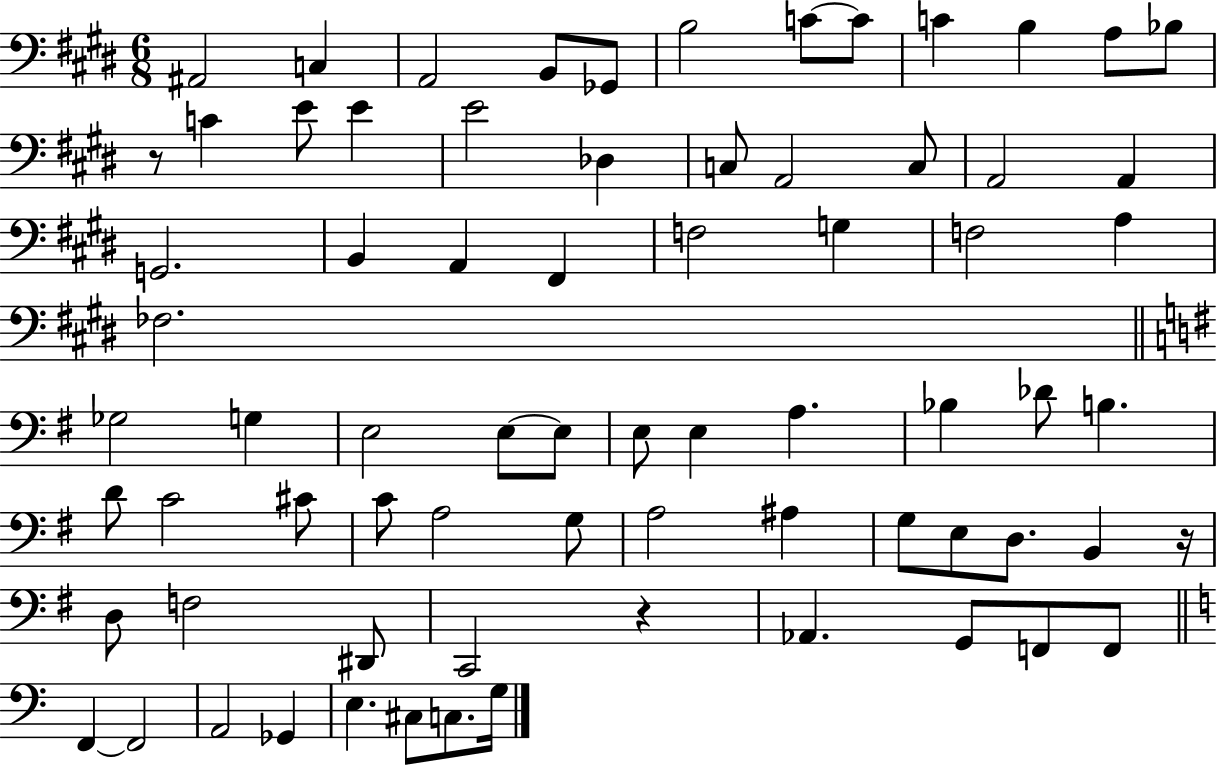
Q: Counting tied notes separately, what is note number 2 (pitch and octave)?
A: C3